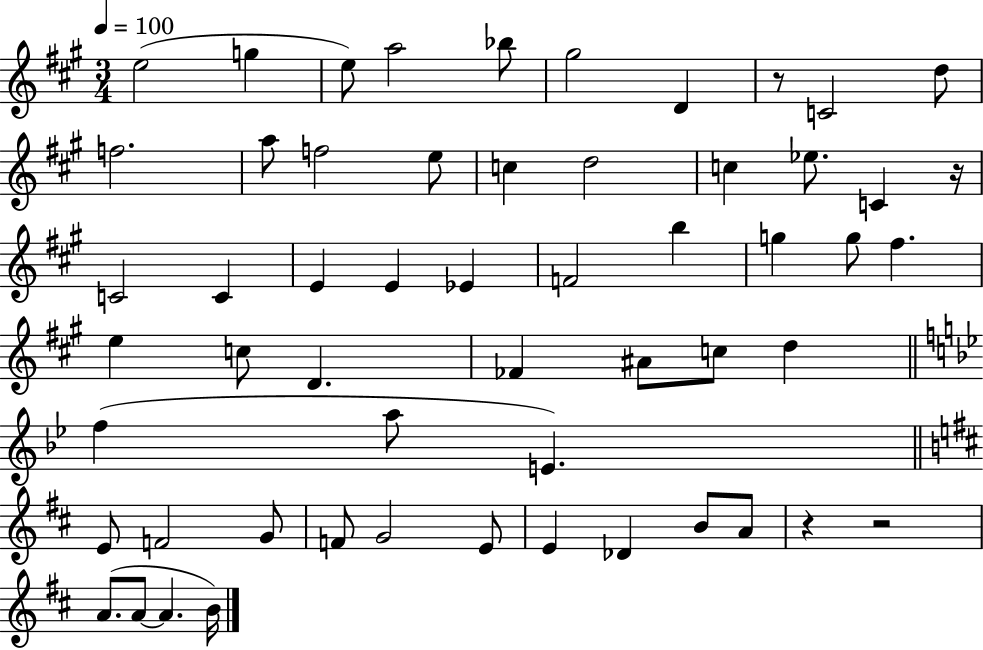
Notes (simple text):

E5/h G5/q E5/e A5/h Bb5/e G#5/h D4/q R/e C4/h D5/e F5/h. A5/e F5/h E5/e C5/q D5/h C5/q Eb5/e. C4/q R/s C4/h C4/q E4/q E4/q Eb4/q F4/h B5/q G5/q G5/e F#5/q. E5/q C5/e D4/q. Fb4/q A#4/e C5/e D5/q F5/q A5/e E4/q. E4/e F4/h G4/e F4/e G4/h E4/e E4/q Db4/q B4/e A4/e R/q R/h A4/e. A4/e A4/q. B4/s